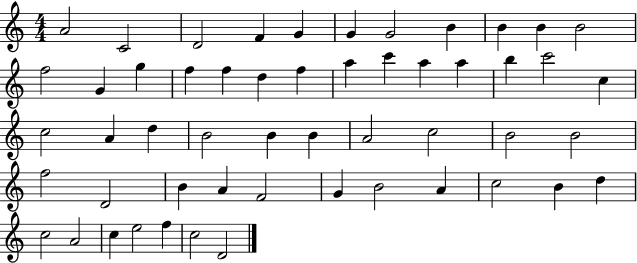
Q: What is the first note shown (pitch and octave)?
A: A4